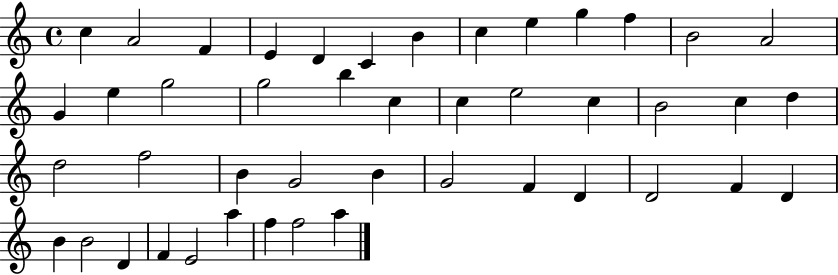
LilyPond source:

{
  \clef treble
  \time 4/4
  \defaultTimeSignature
  \key c \major
  c''4 a'2 f'4 | e'4 d'4 c'4 b'4 | c''4 e''4 g''4 f''4 | b'2 a'2 | \break g'4 e''4 g''2 | g''2 b''4 c''4 | c''4 e''2 c''4 | b'2 c''4 d''4 | \break d''2 f''2 | b'4 g'2 b'4 | g'2 f'4 d'4 | d'2 f'4 d'4 | \break b'4 b'2 d'4 | f'4 e'2 a''4 | f''4 f''2 a''4 | \bar "|."
}